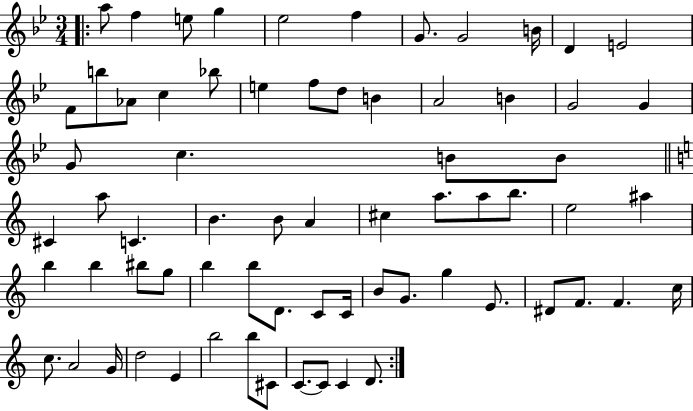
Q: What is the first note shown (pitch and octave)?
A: A5